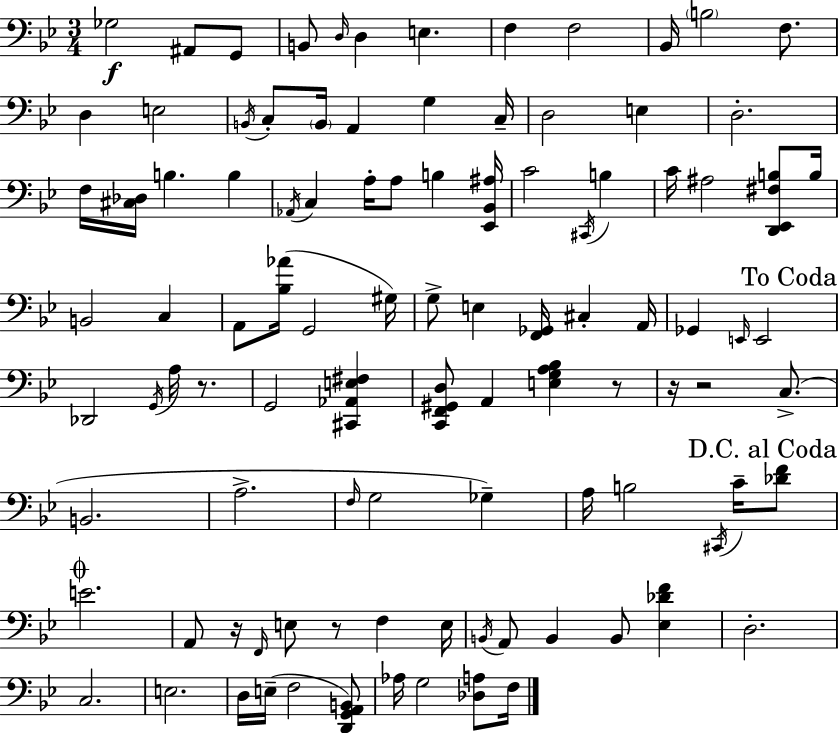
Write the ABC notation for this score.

X:1
T:
M:3/4
L:1/8
K:Gm clef=bass
!f!_G,4 ^A,, =G,, | =B,, {D,/2} D,2 =E,3 | F,2 F,4 | B,,/2 =B,4 F,3/2 |
D,2 =E,4 | {/=B,,/2} .C, =B,,/2 A,,2 G,2 !tenuto!C,/2 | D,4 =E,2 | .D,6 |
F,/2 [^C,_D,]/2 =B,3 =B,2 | {/_A,,/2} C,2 .=A,/2 =A, =B,2 [E,,_B,,^A,]/2 | C4 {/^C,,/2} =B,2 | C/2 ^A,4 [D,,E,,^F,=B,] =B,/2 |
=B,,4 C,2 | A,, ([B,_A]/2 G,,4 ^G,/2) | !accent!G, =E,2 [F,,_G,,]/2 .^C,2 A,,/2 | _G,,2 {=E,,/2} =E,,4 "^To Coda"|
_D,,4 {/G,,/2} A,/2 z3/2 | G,,4 [^C,,_A,,=E,^F,]2 | [C,,F,,^G,,D,] A,,2 [=E,=G,A,B,]2 z | z/2 z4 (!accent!C,3/2 |
=B,,6 | !accent!A,6 | {F,/2} G,4 !tenuto!_G,2) | A,/2 =B,4 {/^C,,/2} !tenuto!=C/2 [_DF] "^D.C. al Coda"|
!coda!=E6 | A,, z/2 {F,,/2} =E, z F,2 =E,/2 | {/=B,,/2} A,, =B,,2 =B,, [E,_DF]2 | .D,6 |
C,6 | =E,6 | D,/2 (!tenuto!=E,/2 F,4 [D,,G,,A,,=B,,]) | _A,/2 G,4 [_D,=A,] F,/2 |]